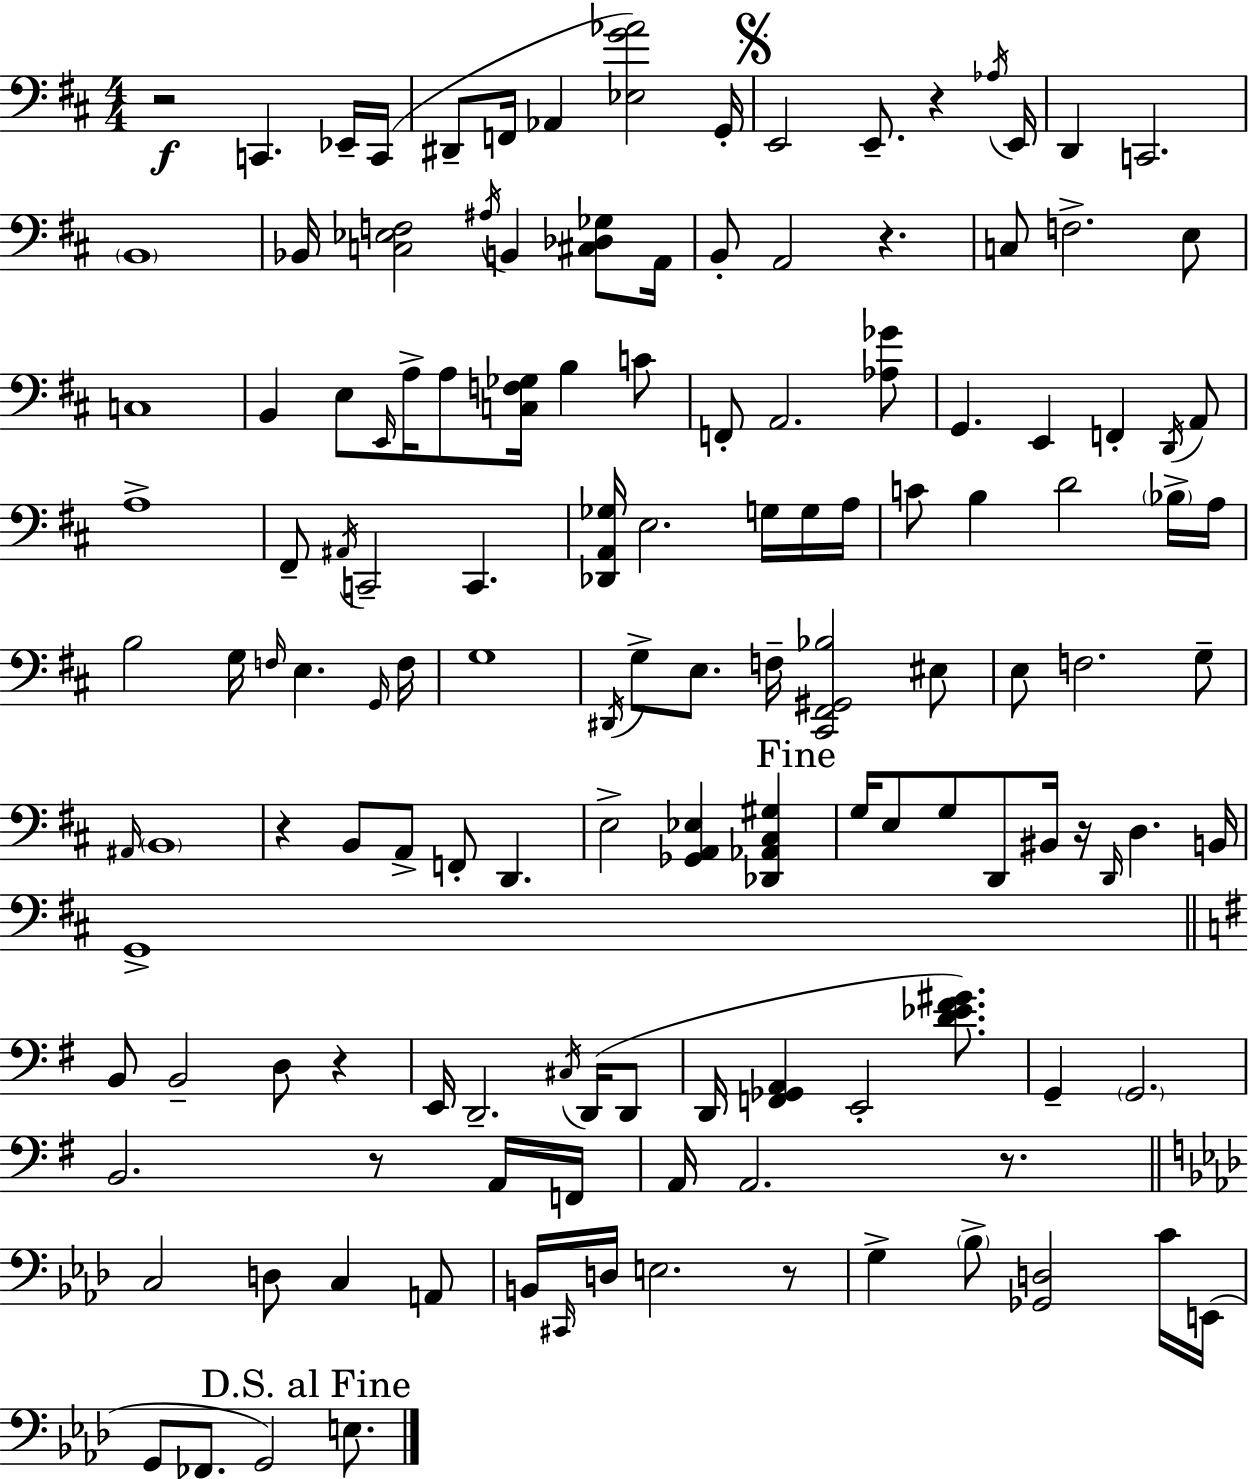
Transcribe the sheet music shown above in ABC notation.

X:1
T:
M:4/4
L:1/8
K:D clef=bass
!f!z4 =C,,3 !tenuto!_E,,/2 (=C,,/2 | !tenuto!^D,, =F,,/2 _A,,2 [_E,G_A]4) .G,,/2 !segno!| E,,4 !tenuto!E,,3/2 z2 {/_A,/2} E,,/2 | D,,2 =C,,6 |
B,,8 | _B,,/2 [=C,_E,=F,]4 {/^A,/2} =B,,2 [^C,_D,_G,] =A,,/2 | .B,, A,,4 z3 | =C, !accent!=F,6 E, |
=C,8 | B,,2 E, {E,,/2} !accent!A,/2 A, [=C,=F,_G,]/2 B,2 =C | .=F,, A,,6 [_A,_G] | G,,3 E,,2 .=F,,2 {/D,,/2} A,, |
!accent!A,8 | !tenuto!F,, {/^A,,/2} !tenuto!=C,,4 =C,,3 | [_D,,A,,_G,]/2 E,6 =G,/2 =G,/2 A,/2 | =C B,2 D4 !accent!_B,/2 A,/2 |
B,4 G,/2 {=F,/2} E,3 {G,,/2} =F,/2 | G,8 | {/^D,,/2} !accent!G, E,3/2 !tenuto!=F,/2 [C,,^F,,^G,,_B,]4 ^E, | E, =F,6 !tenuto!G, |
{^A,,/2} B,,8 | z2 B,, !accent!A,, .=F,, D,,3 | !accent!E,4 [_G,,A,,_E,]2 [_D,,_A,,C,^G,]2 "^Fine"| G,/2 E, G, D,, ^B,,/2 z/2 {D,,/2} D,3 =B,,/2 |
!accent!G,,8 ||
K:G clef=bass
B,, !tenuto!B,,4 D, z2 | E,,/2 !tenuto!D,,6 {/^C,/2} (D,,/2 D,, | D,,/2 [=F,,_G,,A,,]2 .E,,4 [D_E^F^G]3/2) | !tenuto!G,,2 G,,6 |
B,,6 z A,,/2 =F,,/2 | A,,/2 A,,6 z3/2 ||
K:Fm clef=bass
C,4 =D, C,2 =A,, | =B,,/2 {^C,,/2} =D,/2 =E,6 z | !accent!G,2 !accent!B, [_G,,=D,]4 C/2 (=E,,/2 | G,, _F,,3/2 G,,4) =E,3/2 "^D.S. al Fine"|]